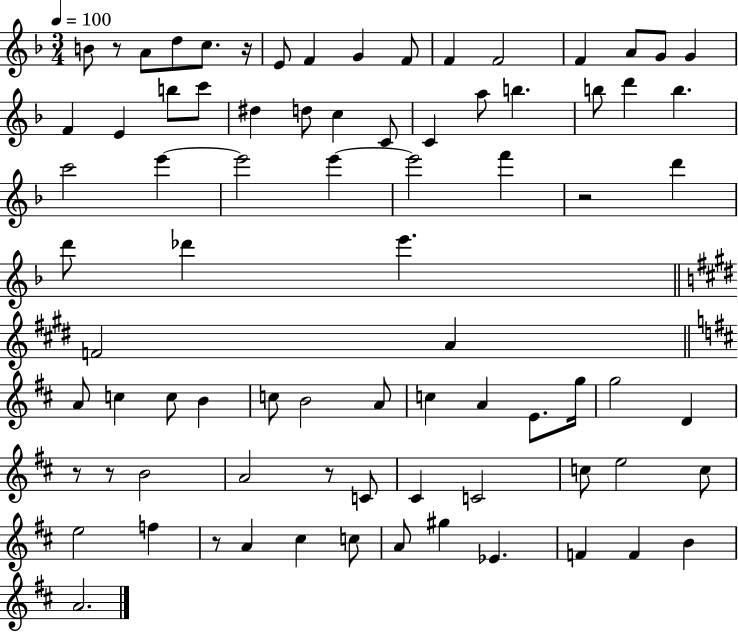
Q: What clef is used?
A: treble